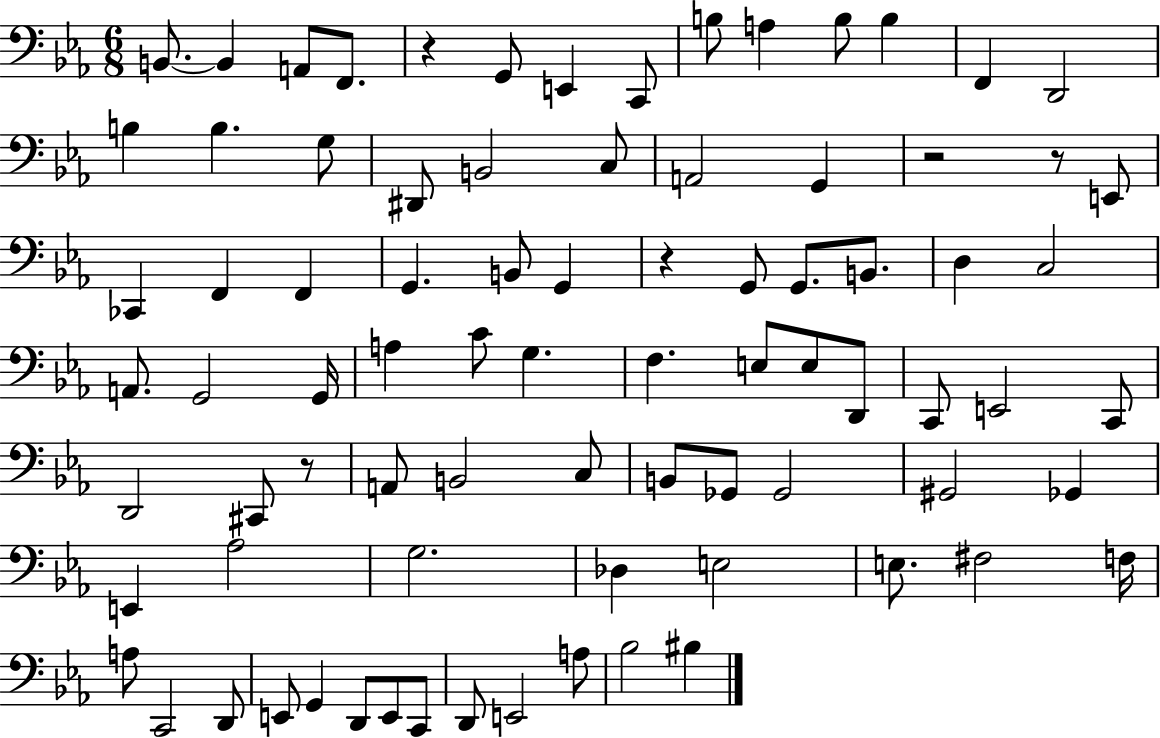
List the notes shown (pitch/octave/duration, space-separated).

B2/e. B2/q A2/e F2/e. R/q G2/e E2/q C2/e B3/e A3/q B3/e B3/q F2/q D2/h B3/q B3/q. G3/e D#2/e B2/h C3/e A2/h G2/q R/h R/e E2/e Cb2/q F2/q F2/q G2/q. B2/e G2/q R/q G2/e G2/e. B2/e. D3/q C3/h A2/e. G2/h G2/s A3/q C4/e G3/q. F3/q. E3/e E3/e D2/e C2/e E2/h C2/e D2/h C#2/e R/e A2/e B2/h C3/e B2/e Gb2/e Gb2/h G#2/h Gb2/q E2/q Ab3/h G3/h. Db3/q E3/h E3/e. F#3/h F3/s A3/e C2/h D2/e E2/e G2/q D2/e E2/e C2/e D2/e E2/h A3/e Bb3/h B#3/q